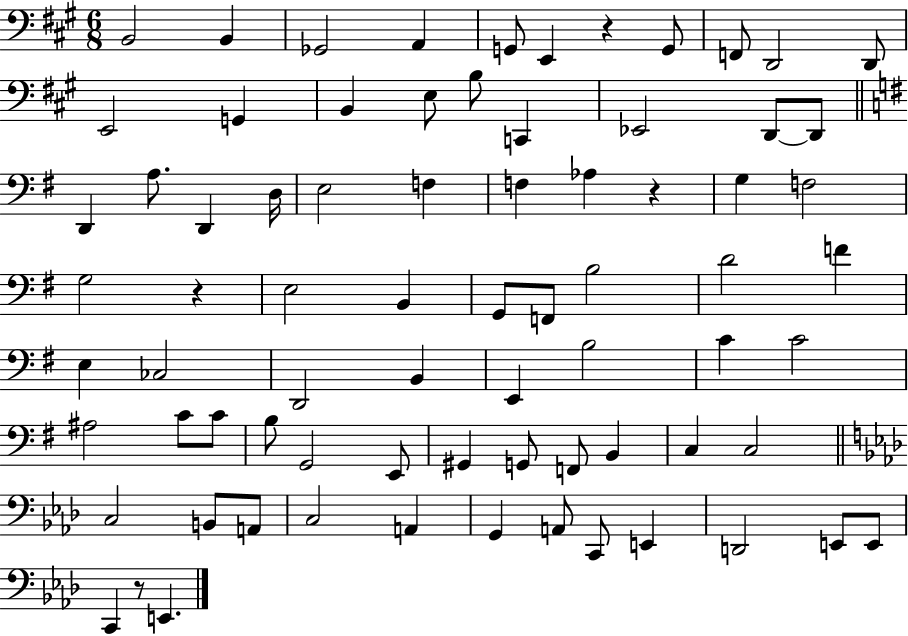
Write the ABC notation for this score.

X:1
T:
M:6/8
L:1/8
K:A clef=bass
B,,4 B,,2 | _G,,4 A,,2 | =G,, E,,2 z2 =G,, | =F,, D,,4 D,, |
E,,4 =G,,2 | B,,2 E, B, =C,,2 | _E,,4 D,,- D,, ||
K:G clef=bass
D,,2 A,3/2 D,,2 D,/2 | E,4 =F,2 | =F,2 _A,2 z2 | G,2 =F,4 |
G,4 z2 | E,4 B,,2 | G,, =F,, B,4 | D4 =F2 |
E,2 _C,4 | D,,4 B,,2 | E,,2 B,4 | C2 C4 |
^A,4 C C | B, G,,4 E,, | ^G,,2 =G,, =F,, B,,2 | C,2 C,4 ||
K:Ab clef=bass
C,4 =B,, =A,, | C,4 =A,,2 | G,,2 =A,, C,, =E,,2 | =D,,4 =E,, =E,, |
C,,2 z =E,,3 |]